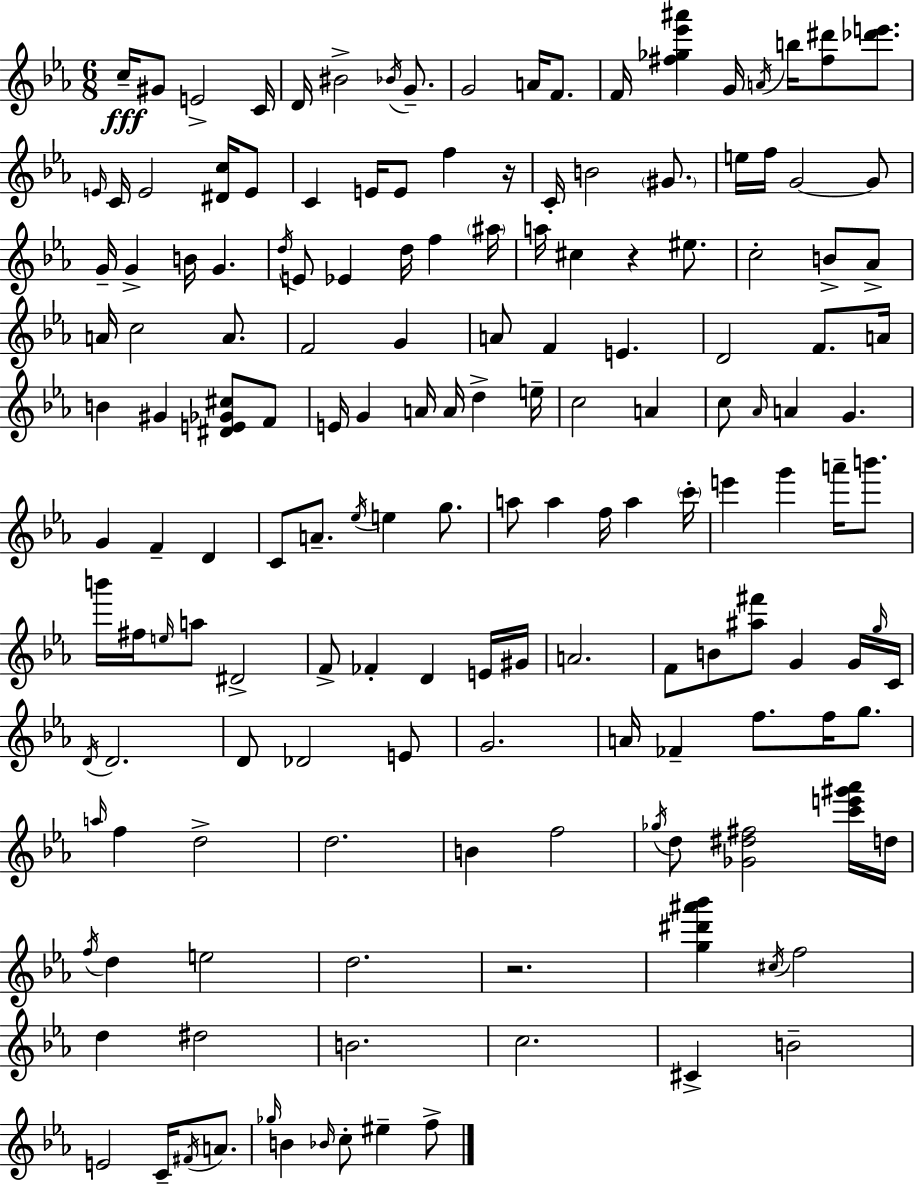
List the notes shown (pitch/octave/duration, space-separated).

C5/s G#4/e E4/h C4/s D4/s B#4/h {Bb4/s} G4/e. G4/h A4/s F4/e. F4/s [F#5,Gb5,Eb6,A#6]/q G4/s {A4/s} B5/s [F#5,D#6]/e [Db6,E6]/e. {E4/s} C4/s E4/h [D#4,C5]/s E4/e C4/q E4/s E4/e F5/q R/s C4/s B4/h G#4/e. E5/s F5/s G4/h G4/e G4/s G4/q B4/s G4/q. {D5/s} E4/e Eb4/q D5/s F5/q A#5/s A5/s C#5/q R/q E#5/e. C5/h B4/e Ab4/e A4/s C5/h A4/e. F4/h G4/q A4/e F4/q E4/q. D4/h F4/e. A4/s B4/q G#4/q [D#4,E4,Gb4,C#5]/e F4/e E4/s G4/q A4/s A4/s D5/q E5/s C5/h A4/q C5/e {Ab4/s} A4/q G4/q. G4/q F4/q D4/q C4/e A4/e. {Eb5/s} E5/q G5/e. A5/e A5/q F5/s A5/q C6/s E6/q G6/q A6/s B6/e. B6/s F#5/s {E5/s} A5/e D#4/h F4/e Fb4/q D4/q E4/s G#4/s A4/h. F4/e B4/e [A#5,F#6]/e G4/q G4/s {G5/s} C4/s {D4/s} D4/h. D4/e Db4/h E4/e G4/h. A4/s Fb4/q F5/e. F5/s G5/e. {A5/s} F5/q D5/h D5/h. B4/q F5/h {Gb5/s} D5/e [Gb4,D#5,F#5]/h [C6,E6,G#6,Ab6]/s D5/s {F5/s} D5/q E5/h D5/h. R/h. [G5,D#6,A#6,Bb6]/q {C#5/s} F5/h D5/q D#5/h B4/h. C5/h. C#4/q B4/h E4/h C4/s {F#4/s} A4/e. {Gb5/s} B4/q {Bb4/s} C5/e E#5/q F5/e